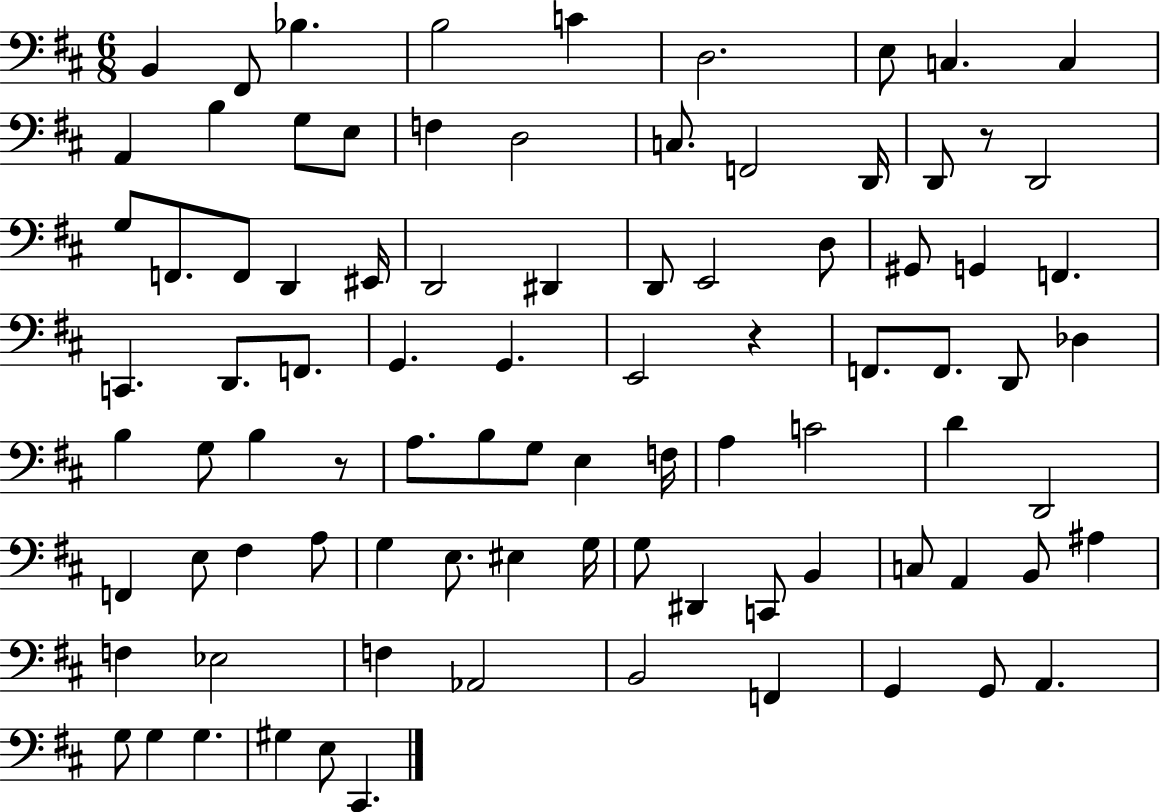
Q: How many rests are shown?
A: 3